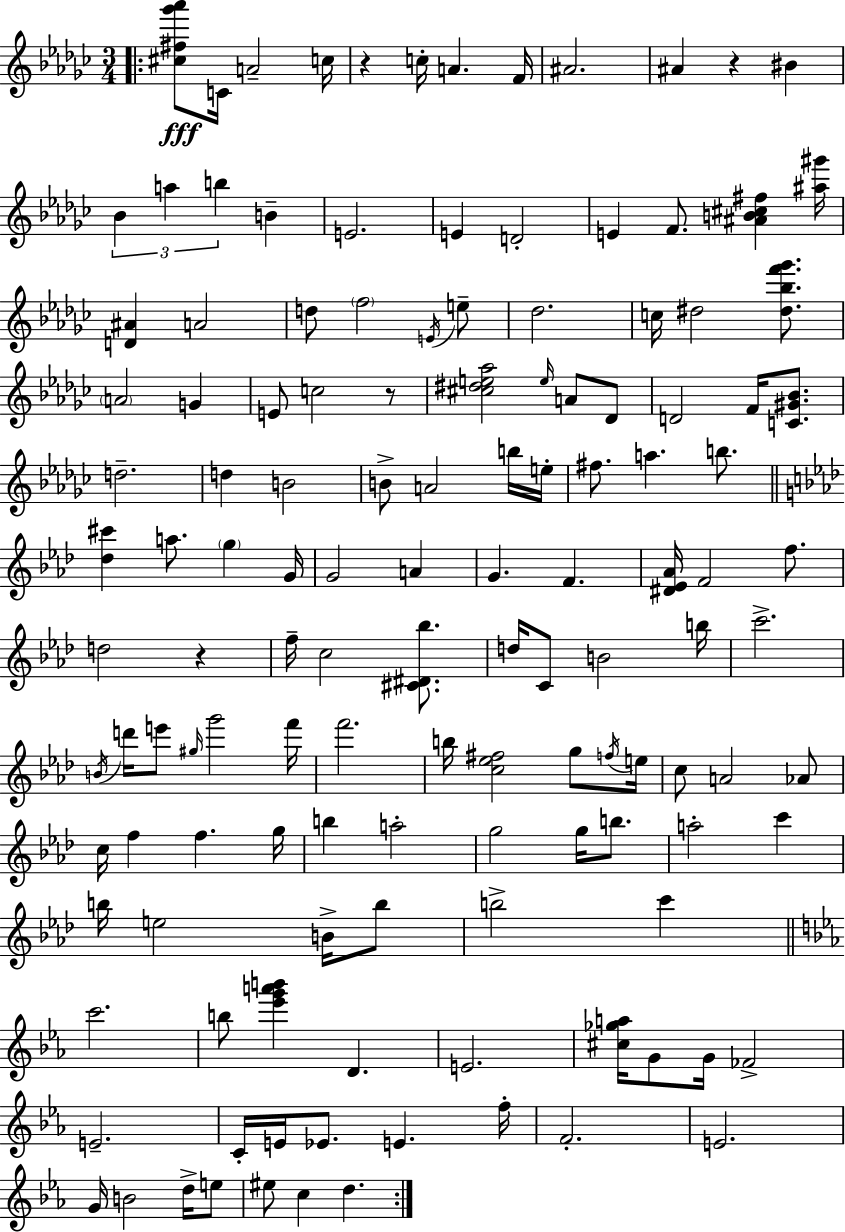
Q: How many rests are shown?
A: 4